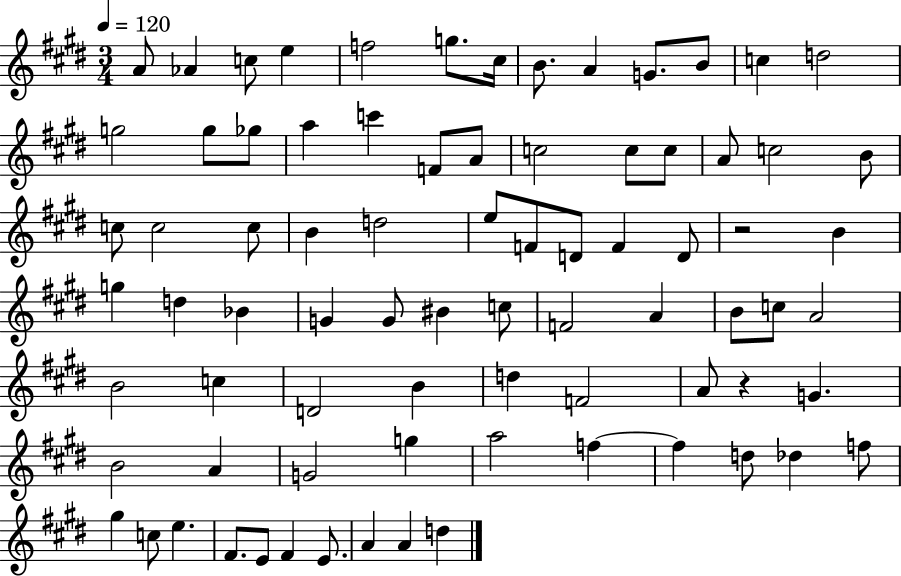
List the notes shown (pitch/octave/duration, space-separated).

A4/e Ab4/q C5/e E5/q F5/h G5/e. C#5/s B4/e. A4/q G4/e. B4/e C5/q D5/h G5/h G5/e Gb5/e A5/q C6/q F4/e A4/e C5/h C5/e C5/e A4/e C5/h B4/e C5/e C5/h C5/e B4/q D5/h E5/e F4/e D4/e F4/q D4/e R/h B4/q G5/q D5/q Bb4/q G4/q G4/e B#4/q C5/e F4/h A4/q B4/e C5/e A4/h B4/h C5/q D4/h B4/q D5/q F4/h A4/e R/q G4/q. B4/h A4/q G4/h G5/q A5/h F5/q F5/q D5/e Db5/q F5/e G#5/q C5/e E5/q. F#4/e. E4/e F#4/q E4/e. A4/q A4/q D5/q